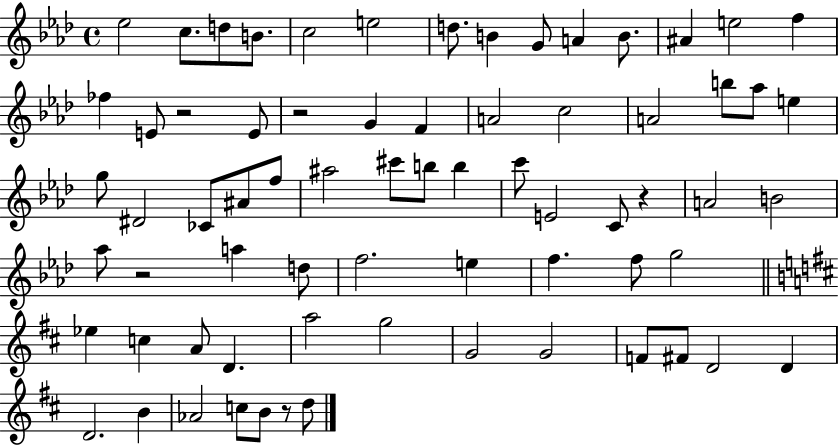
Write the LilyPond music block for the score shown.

{
  \clef treble
  \time 4/4
  \defaultTimeSignature
  \key aes \major
  ees''2 c''8. d''8 b'8. | c''2 e''2 | d''8. b'4 g'8 a'4 b'8. | ais'4 e''2 f''4 | \break fes''4 e'8 r2 e'8 | r2 g'4 f'4 | a'2 c''2 | a'2 b''8 aes''8 e''4 | \break g''8 dis'2 ces'8 ais'8 f''8 | ais''2 cis'''8 b''8 b''4 | c'''8 e'2 c'8 r4 | a'2 b'2 | \break aes''8 r2 a''4 d''8 | f''2. e''4 | f''4. f''8 g''2 | \bar "||" \break \key d \major ees''4 c''4 a'8 d'4. | a''2 g''2 | g'2 g'2 | f'8 fis'8 d'2 d'4 | \break d'2. b'4 | aes'2 c''8 b'8 r8 d''8 | \bar "|."
}